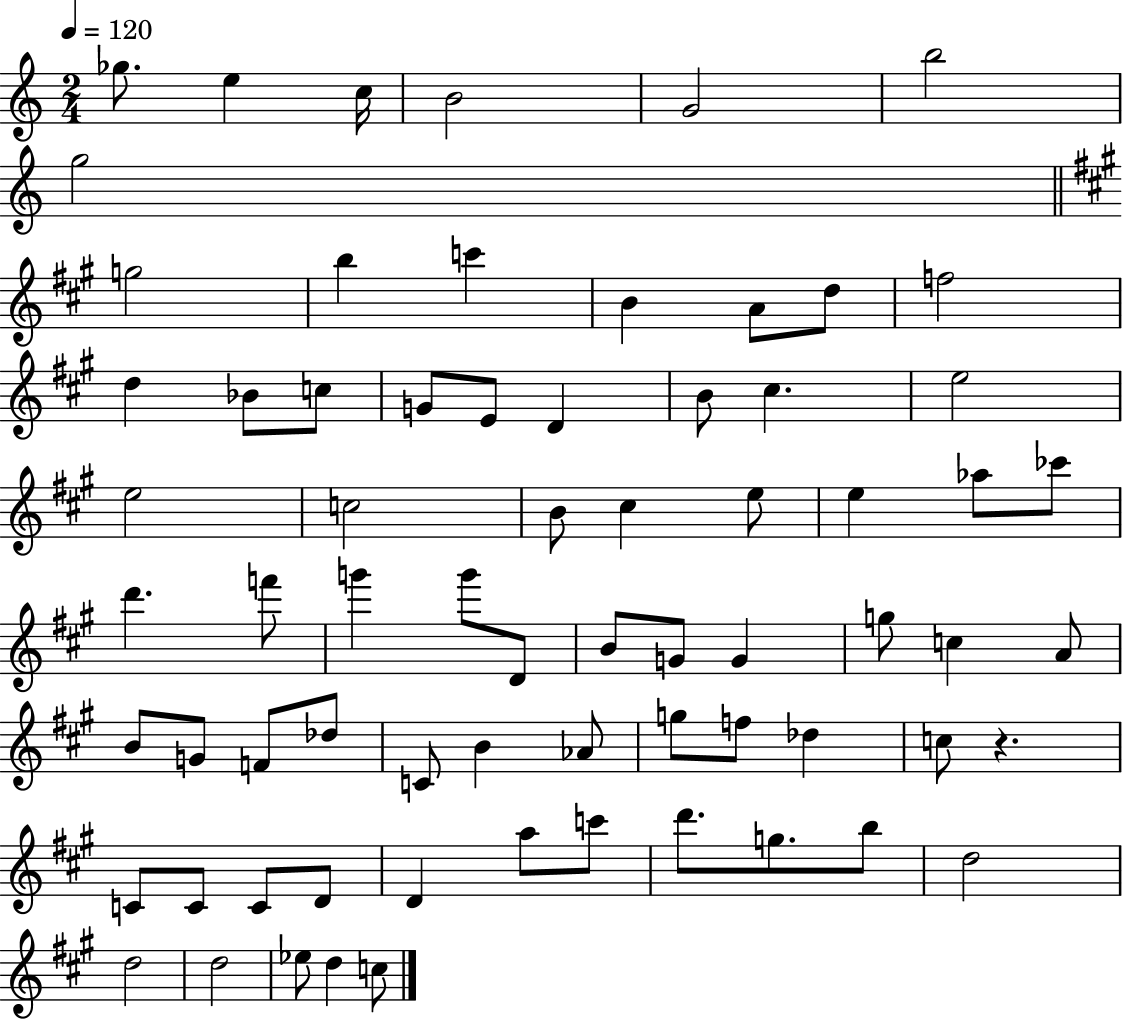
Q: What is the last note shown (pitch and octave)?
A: C5